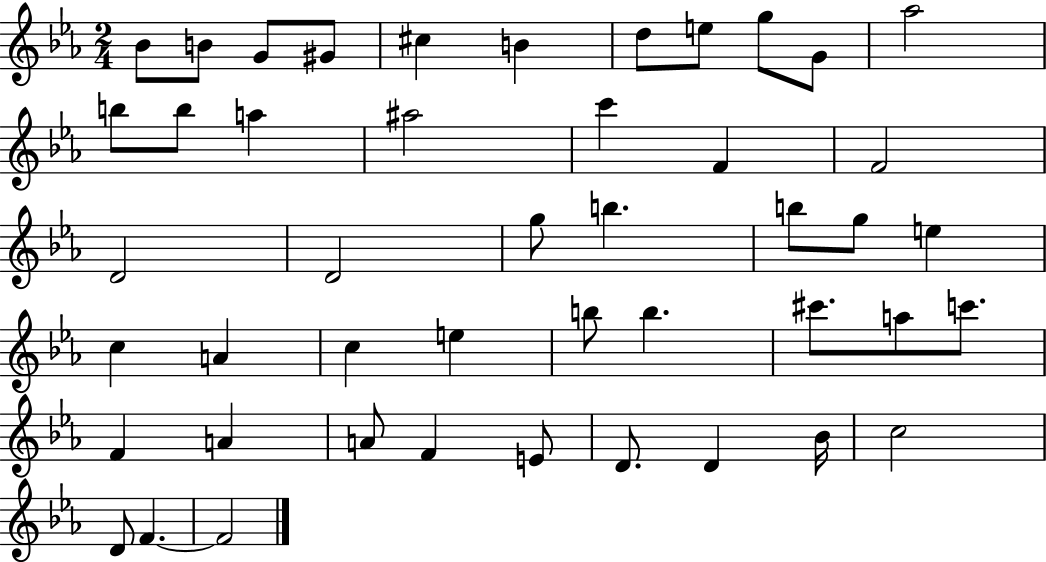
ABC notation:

X:1
T:
M:2/4
L:1/8
K:Eb
B =B G ^G | ^c2 =B2 | d =e g G | a4 |
=b =b =a2 | ^a4 | c'2 F2 | F4 |
D4 | D4 | g =b3 | =b g =e2 |
c2 =A2 | c2 =e2 | =b =b3 | ^c'3/2 =a =c'3/2 |
F2 =A2 | =A F2 =E | D3/2 D2 B/2 | c4 |
D F3- | F4 |]